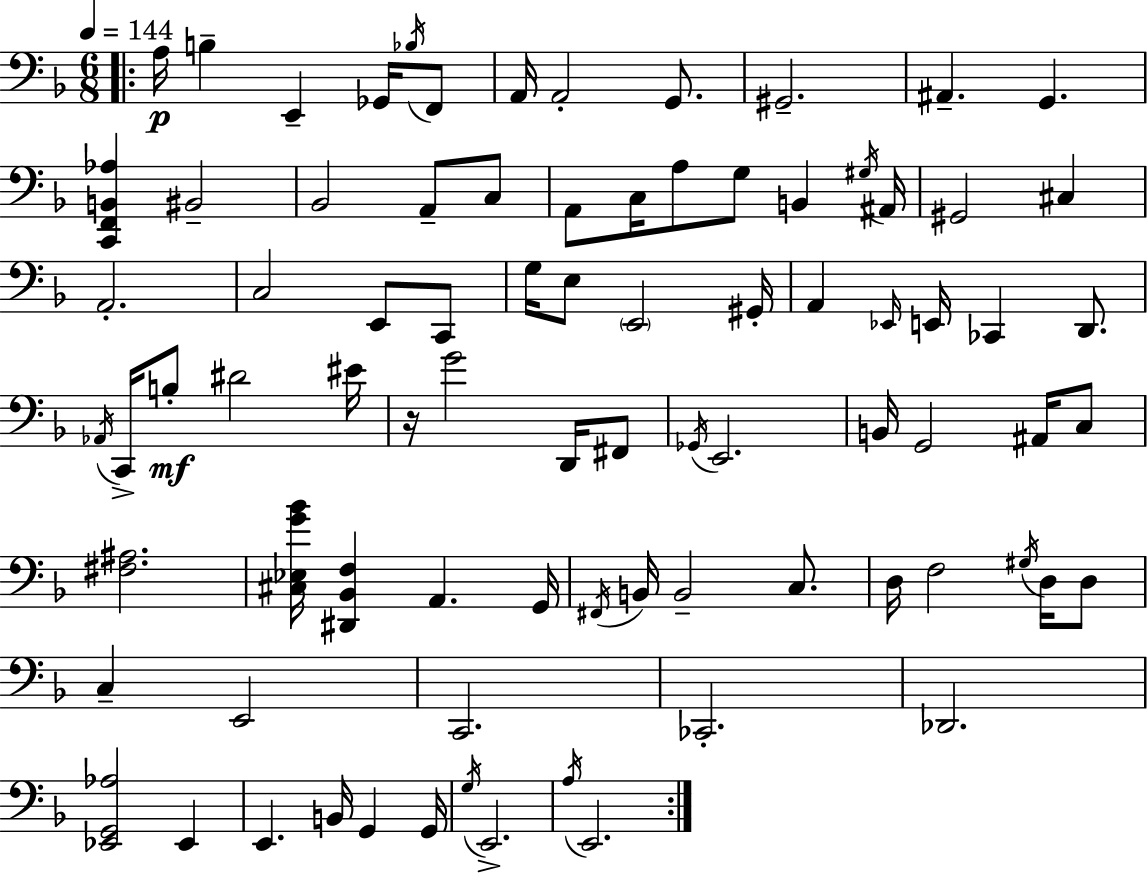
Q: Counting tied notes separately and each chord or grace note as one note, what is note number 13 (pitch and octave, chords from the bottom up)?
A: [C2,F2,B2,Ab3]